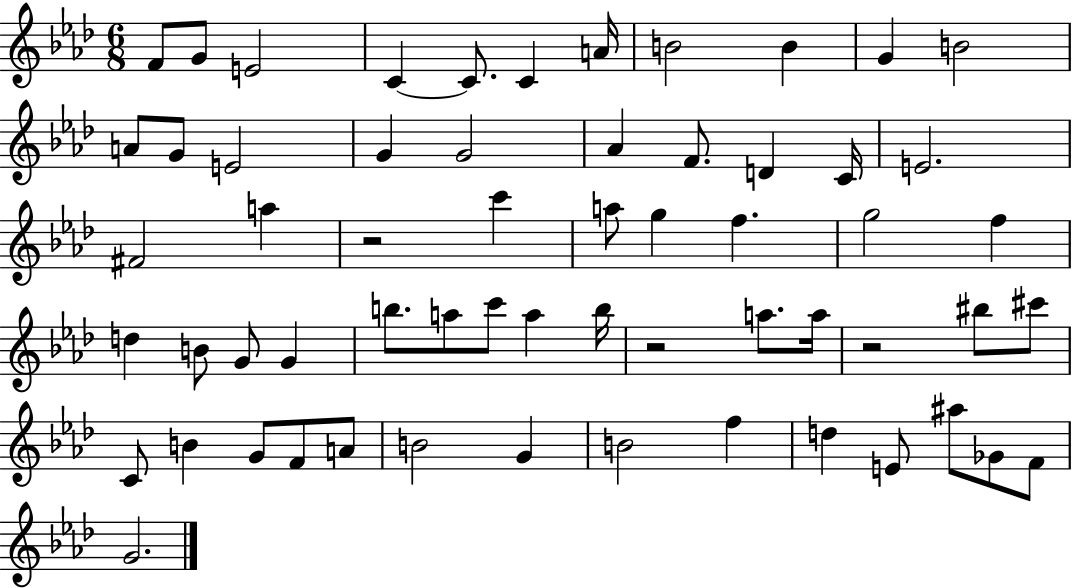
{
  \clef treble
  \numericTimeSignature
  \time 6/8
  \key aes \major
  f'8 g'8 e'2 | c'4~ c'8. c'4 a'16 | b'2 b'4 | g'4 b'2 | \break a'8 g'8 e'2 | g'4 g'2 | aes'4 f'8. d'4 c'16 | e'2. | \break fis'2 a''4 | r2 c'''4 | a''8 g''4 f''4. | g''2 f''4 | \break d''4 b'8 g'8 g'4 | b''8. a''8 c'''8 a''4 b''16 | r2 a''8. a''16 | r2 bis''8 cis'''8 | \break c'8 b'4 g'8 f'8 a'8 | b'2 g'4 | b'2 f''4 | d''4 e'8 ais''8 ges'8 f'8 | \break g'2. | \bar "|."
}